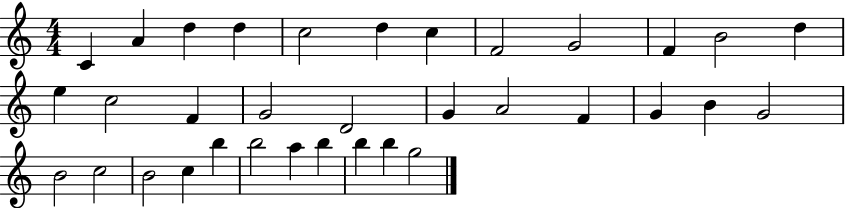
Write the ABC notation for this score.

X:1
T:
M:4/4
L:1/8
K:C
C2 A2 d2 d2 | c4 d2 c2 | F4 G4 | F2 B4 d2 |
e2 c4 F2 | G4 D4 | G2 A4 F2 | G2 B2 G4 |
B4 c4 | B4 c2 b2 | b4 a2 b2 | b2 b2 g4 |]